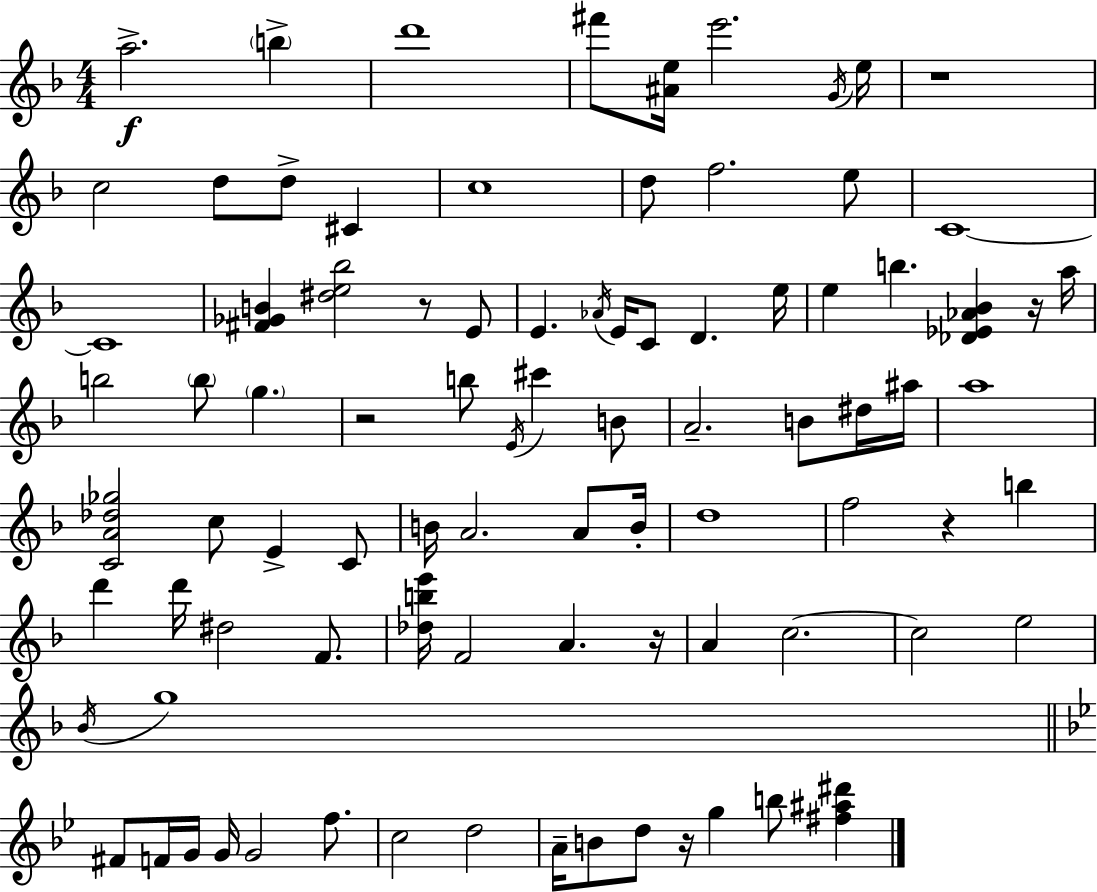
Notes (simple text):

A5/h. B5/q D6/w F#6/e [A#4,E5]/s E6/h. {G4/s} E5/s R/w C5/h D5/e D5/e C#4/q C5/w D5/e F5/h. E5/e C4/w C4/w [F#4,Gb4,B4]/q [D#5,E5,Bb5]/h R/e E4/e E4/q. {Ab4/s} E4/s C4/e D4/q. E5/s E5/q B5/q. [Db4,Eb4,Ab4,Bb4]/q R/s A5/s B5/h B5/e G5/q. R/h B5/e {E4/s} C#6/q B4/e A4/h. B4/e D#5/s A#5/s A5/w [C4,A4,Db5,Gb5]/h C5/e E4/q C4/e B4/s A4/h. A4/e B4/s D5/w F5/h R/q B5/q D6/q D6/s D#5/h F4/e. [Db5,B5,E6]/s F4/h A4/q. R/s A4/q C5/h. C5/h E5/h {Bb4/s} G5/w F#4/e F4/s G4/s G4/s G4/h F5/e. C5/h D5/h A4/s B4/e D5/e R/s G5/q B5/e [F#5,A#5,D#6]/q